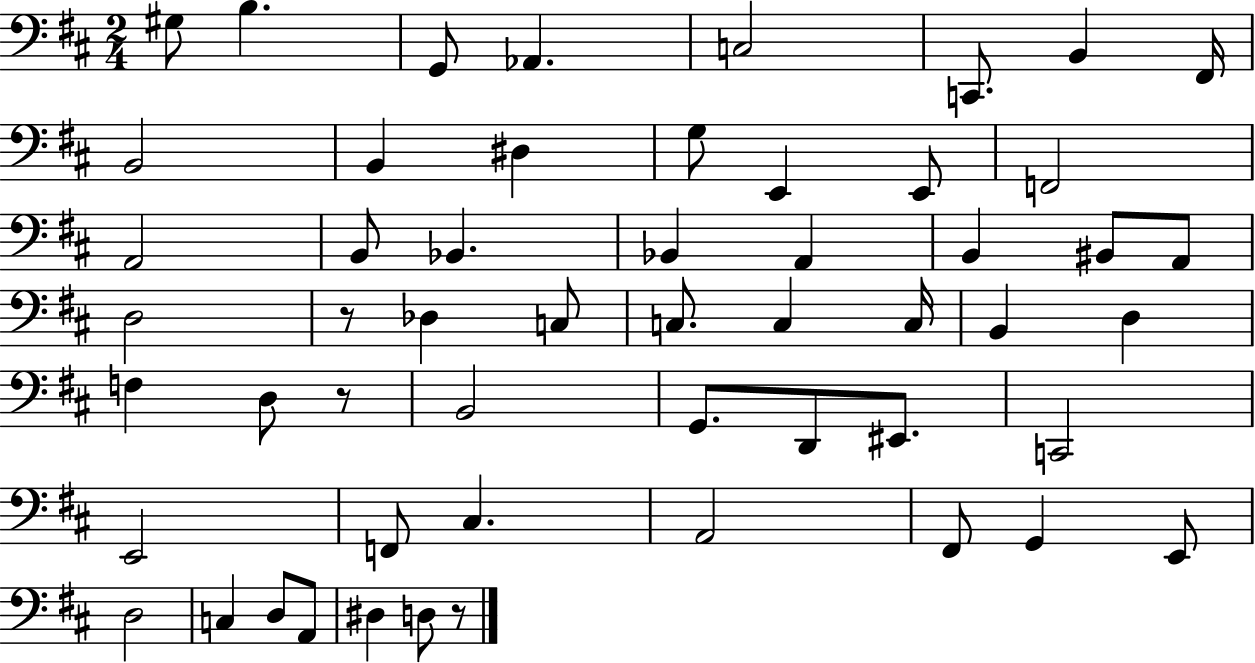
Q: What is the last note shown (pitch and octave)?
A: D3